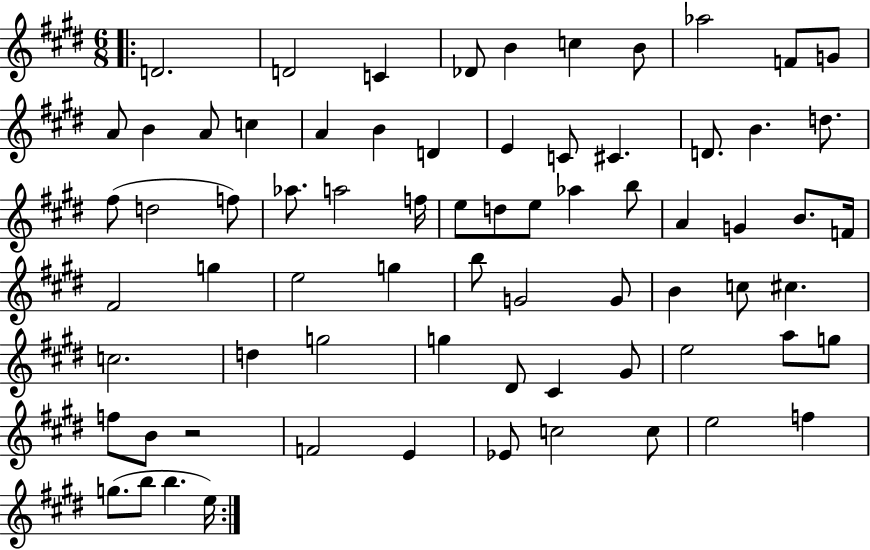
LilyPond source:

{
  \clef treble
  \numericTimeSignature
  \time 6/8
  \key e \major
  \repeat volta 2 { \bar ".|:" d'2. | d'2 c'4 | des'8 b'4 c''4 b'8 | aes''2 f'8 g'8 | \break a'8 b'4 a'8 c''4 | a'4 b'4 d'4 | e'4 c'8 cis'4. | d'8. b'4. d''8. | \break fis''8( d''2 f''8) | aes''8. a''2 f''16 | e''8 d''8 e''8 aes''4 b''8 | a'4 g'4 b'8. f'16 | \break fis'2 g''4 | e''2 g''4 | b''8 g'2 g'8 | b'4 c''8 cis''4. | \break c''2. | d''4 g''2 | g''4 dis'8 cis'4 gis'8 | e''2 a''8 g''8 | \break f''8 b'8 r2 | f'2 e'4 | ees'8 c''2 c''8 | e''2 f''4 | \break g''8.( b''8 b''4. e''16) | }
}